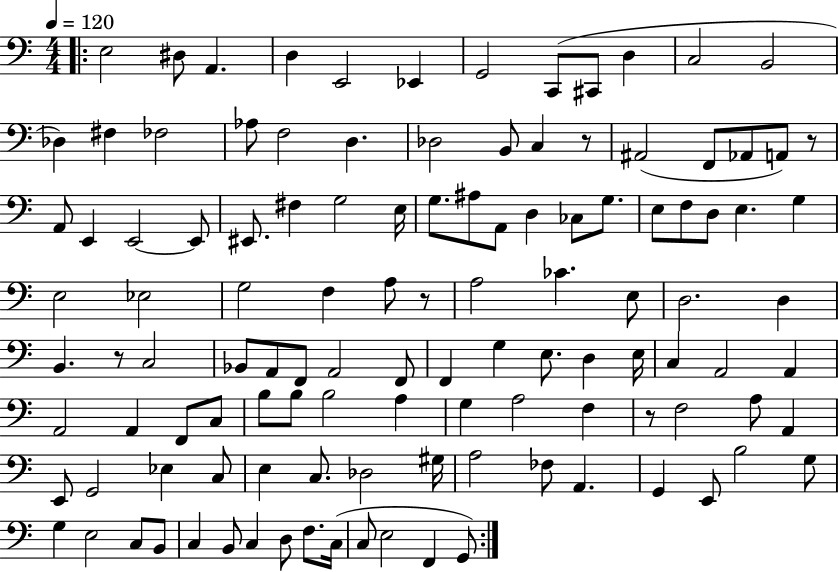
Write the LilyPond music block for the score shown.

{
  \clef bass
  \numericTimeSignature
  \time 4/4
  \key c \major
  \tempo 4 = 120
  \repeat volta 2 { \bar ".|:" e2 dis8 a,4. | d4 e,2 ees,4 | g,2 c,8( cis,8 d4 | c2 b,2 | \break des4) fis4 fes2 | aes8 f2 d4. | des2 b,8 c4 r8 | ais,2( f,8 aes,8 a,8) r8 | \break a,8 e,4 e,2~ e,8 | eis,8. fis4 g2 e16 | g8. ais8 a,8 d4 ces8 g8. | e8 f8 d8 e4. g4 | \break e2 ees2 | g2 f4 a8 r8 | a2 ces'4. e8 | d2. d4 | \break b,4. r8 c2 | bes,8 a,8 f,8 a,2 f,8 | f,4 g4 e8. d4 e16 | c4 a,2 a,4 | \break a,2 a,4 f,8 c8 | b8 b8 b2 a4 | g4 a2 f4 | r8 f2 a8 a,4 | \break e,8 g,2 ees4 c8 | e4 c8. des2 gis16 | a2 fes8 a,4. | g,4 e,8 b2 g8 | \break g4 e2 c8 b,8 | c4 b,8 c4 d8 f8. c16( | c8 e2 f,4 g,8) | }
}